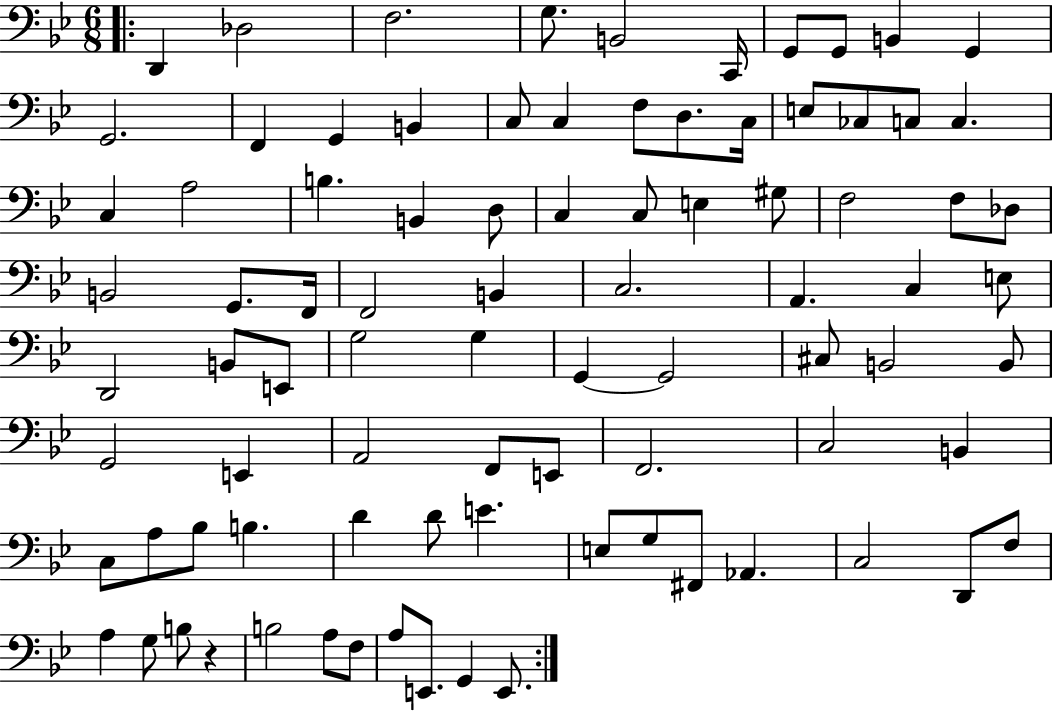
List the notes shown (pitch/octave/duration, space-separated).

D2/q Db3/h F3/h. G3/e. B2/h C2/s G2/e G2/e B2/q G2/q G2/h. F2/q G2/q B2/q C3/e C3/q F3/e D3/e. C3/s E3/e Cb3/e C3/e C3/q. C3/q A3/h B3/q. B2/q D3/e C3/q C3/e E3/q G#3/e F3/h F3/e Db3/e B2/h G2/e. F2/s F2/h B2/q C3/h. A2/q. C3/q E3/e D2/h B2/e E2/e G3/h G3/q G2/q G2/h C#3/e B2/h B2/e G2/h E2/q A2/h F2/e E2/e F2/h. C3/h B2/q C3/e A3/e Bb3/e B3/q. D4/q D4/e E4/q. E3/e G3/e F#2/e Ab2/q. C3/h D2/e F3/e A3/q G3/e B3/e R/q B3/h A3/e F3/e A3/e E2/e. G2/q E2/e.